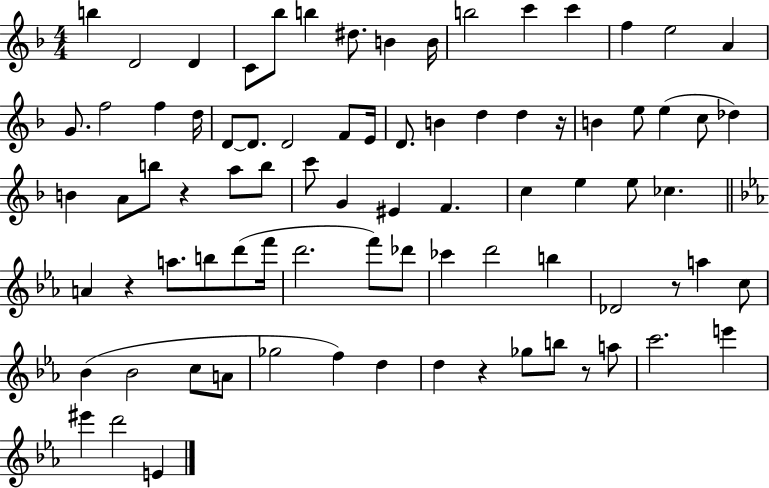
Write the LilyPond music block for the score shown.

{
  \clef treble
  \numericTimeSignature
  \time 4/4
  \key f \major
  b''4 d'2 d'4 | c'8 bes''8 b''4 dis''8. b'4 b'16 | b''2 c'''4 c'''4 | f''4 e''2 a'4 | \break g'8. f''2 f''4 d''16 | d'8~ d'8. d'2 f'8 e'16 | d'8. b'4 d''4 d''4 r16 | b'4 e''8 e''4( c''8 des''4) | \break b'4 a'8 b''8 r4 a''8 b''8 | c'''8 g'4 eis'4 f'4. | c''4 e''4 e''8 ces''4. | \bar "||" \break \key ees \major a'4 r4 a''8. b''8 d'''8( f'''16 | d'''2. f'''8) des'''8 | ces'''4 d'''2 b''4 | des'2 r8 a''4 c''8 | \break bes'4( bes'2 c''8 a'8 | ges''2 f''4) d''4 | d''4 r4 ges''8 b''8 r8 a''8 | c'''2. e'''4 | \break eis'''4 d'''2 e'4 | \bar "|."
}